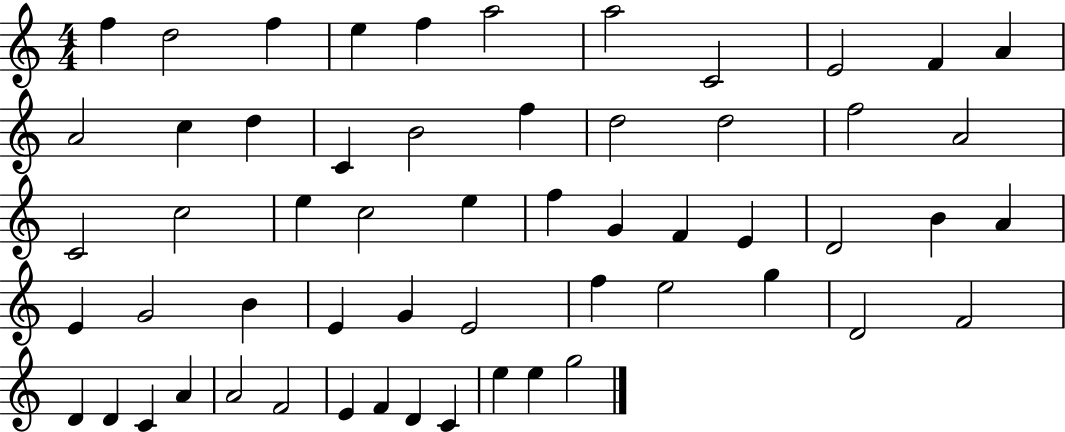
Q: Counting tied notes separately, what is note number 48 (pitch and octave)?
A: A4